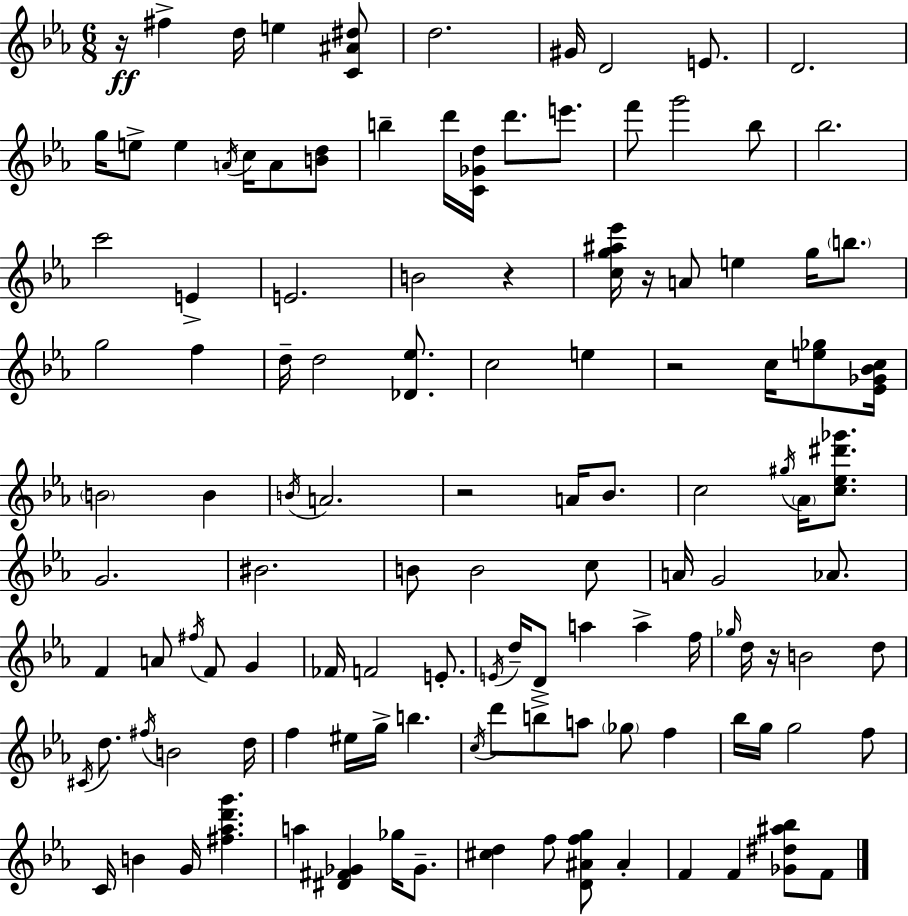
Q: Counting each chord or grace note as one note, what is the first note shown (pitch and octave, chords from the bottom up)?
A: F#5